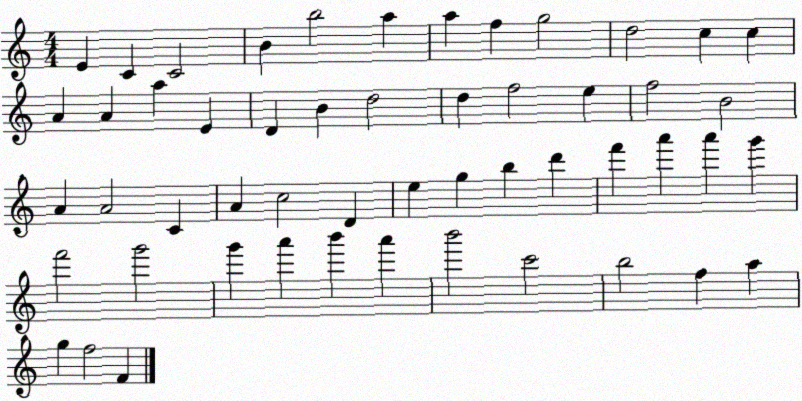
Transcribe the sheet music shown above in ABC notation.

X:1
T:
M:4/4
L:1/8
K:C
E2 C2 C4 | B2 b4 a2 | a2 f2 g4 | d4 c2 c2 |
A2 A2 a2 E2 | D2 B2 d4 | d2 f4 e2 | f4 B4 |
A2 A4 C2 | A2 c4 D2 | e2 g2 b2 d'2 | f'2 a'2 a'2 g'2 |
f'4 g'4 | g'2 a'2 b'2 a'2 | b'4 c'4 | b4 f2 a2 |
g2 f4 F2 |]